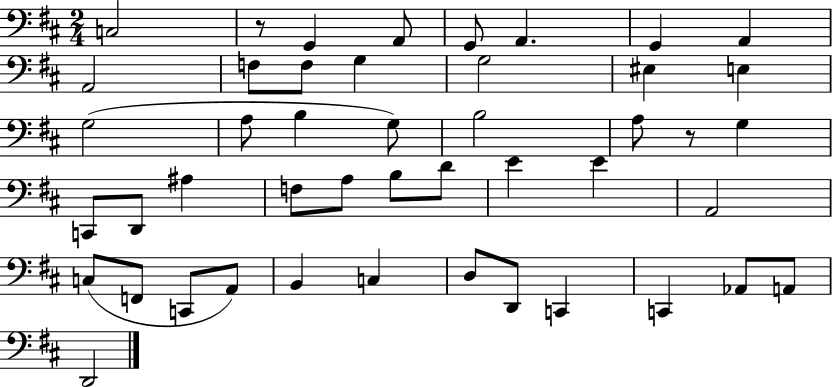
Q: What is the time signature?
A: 2/4